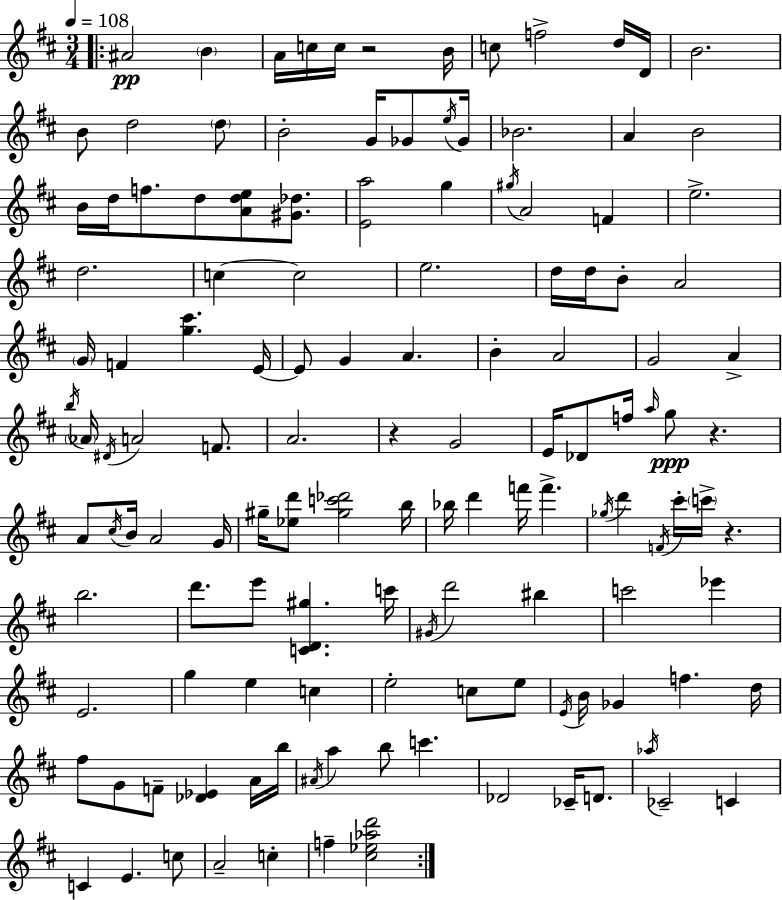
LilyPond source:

{
  \clef treble
  \numericTimeSignature
  \time 3/4
  \key d \major
  \tempo 4 = 108
  \repeat volta 2 { \bar ".|:" ais'2\pp \parenthesize b'4 | a'16 c''16 c''16 r2 b'16 | c''8 f''2-> d''16 d'16 | b'2. | \break b'8 d''2 \parenthesize d''8 | b'2-. g'16 ges'8 \acciaccatura { e''16 } ges'16 | bes'2. | a'4 b'2 | \break b'16 d''16 f''8. d''8 <a' d'' e''>8 <gis' des''>8. | <e' a''>2 g''4 | \acciaccatura { gis''16 } a'2 f'4 | e''2.-> | \break d''2. | c''4~ c''2 | e''2. | d''16 d''16 b'8-. a'2 | \break \parenthesize g'16 f'4 <g'' cis'''>4. e'16~ | e'8 g'4 a'4. | b'4-. a'2 | g'2 a'4-> | \break \acciaccatura { b''16 } \parenthesize aes'16 \acciaccatura { dis'16 } a'2 f'8. | a'2. | r4 g'2 | e'16 des'8 f''16 \grace { a''16 } g''8\ppp r4. | \break a'8 \acciaccatura { cis''16 } b'16 a'2 g'16 | gis''16-- <ees'' d'''>8 <gis'' c''' des'''>2 b''16 | bes''16 d'''4 f'''16 f'''4.-> | \acciaccatura { ges''16 } d'''4 \acciaccatura { f'16 } cis'''16-. \parenthesize c'''16-> r4. | \break b''2. | d'''8. e'''8 <c' d' gis''>4. c'''16 | \acciaccatura { gis'16 } d'''2 bis''4 | c'''2 ees'''4 | \break e'2. | g''4 e''4 c''4 | e''2-. c''8 e''8 | \acciaccatura { e'16 } b'16 ges'4 f''4. d''16 | \break fis''8 g'8 f'8-- <des' ees'>4 a'16 b''16 | \acciaccatura { ais'16 } a''4 b''8 c'''4. | des'2 ces'16-- d'8. | \acciaccatura { aes''16 } ces'2-- c'4 | \break c'4 e'4. c''8 | a'2-- c''4-. | f''4-- <cis'' ees'' aes'' d'''>2 | }
}